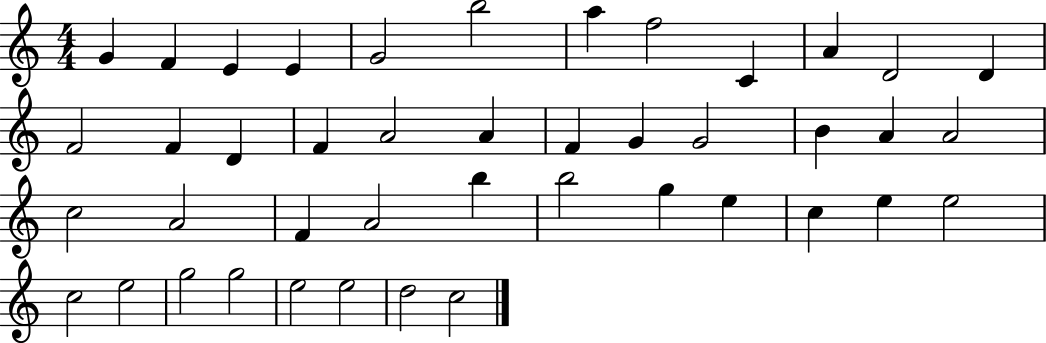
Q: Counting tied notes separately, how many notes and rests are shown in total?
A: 43